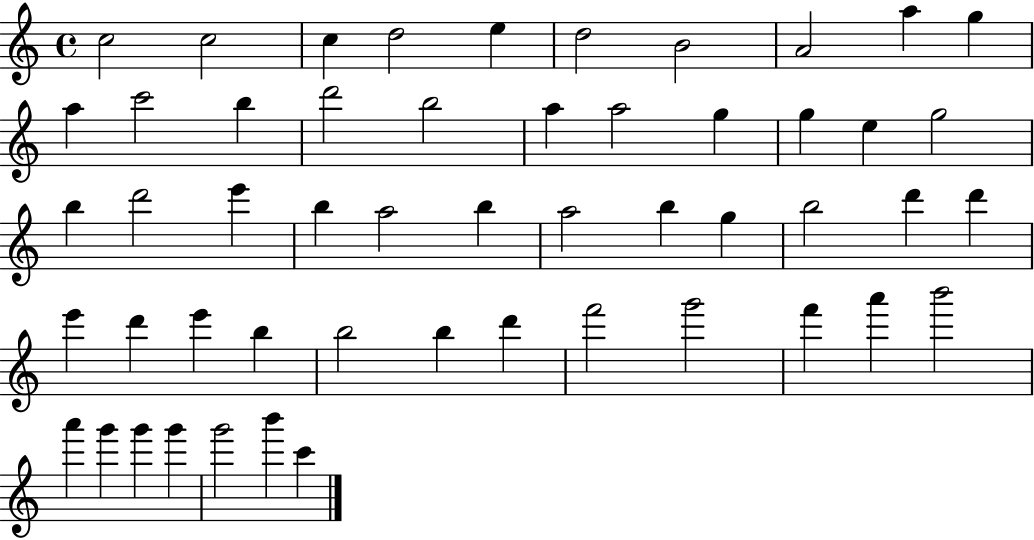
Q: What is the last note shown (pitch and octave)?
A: C6